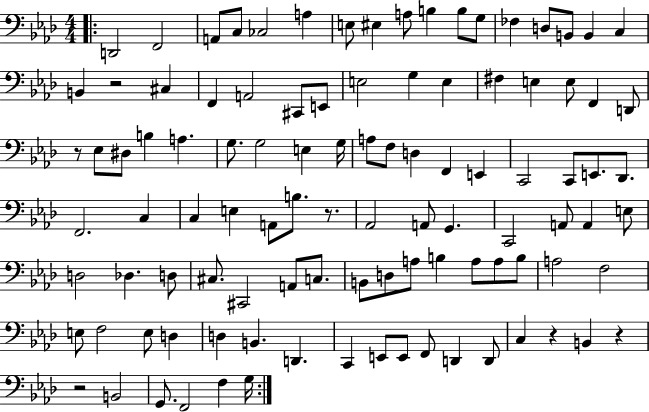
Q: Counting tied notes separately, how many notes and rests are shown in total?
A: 103